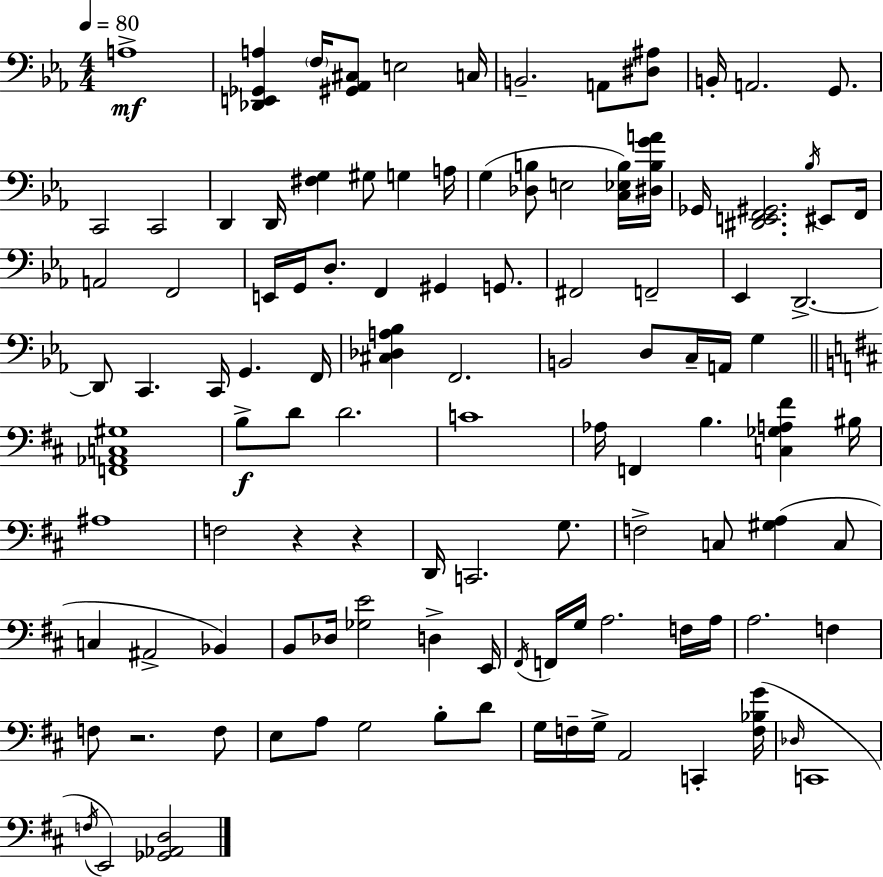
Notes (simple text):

A3/w [Db2,E2,Gb2,A3]/q F3/s [G#2,Ab2,C#3]/e E3/h C3/s B2/h. A2/e [D#3,A#3]/e B2/s A2/h. G2/e. C2/h C2/h D2/q D2/s [F#3,G3]/q G#3/e G3/q A3/s G3/q [Db3,B3]/e E3/h [C3,Eb3,B3]/s [D#3,B3,G4,A4]/s Gb2/s [D#2,E2,F2,G#2]/h. {Bb3/s} E#2/e F2/s A2/h F2/h E2/s G2/s D3/e. F2/q G#2/q G2/e. F#2/h F2/h Eb2/q D2/h. D2/e C2/q. C2/s G2/q. F2/s [C#3,Db3,A3,Bb3]/q F2/h. B2/h D3/e C3/s A2/s G3/q [F2,Ab2,C3,G#3]/w B3/e D4/e D4/h. C4/w Ab3/s F2/q B3/q. [C3,Gb3,A3,F#4]/q B#3/s A#3/w F3/h R/q R/q D2/s C2/h. G3/e. F3/h C3/e [G#3,A3]/q C3/e C3/q A#2/h Bb2/q B2/e Db3/s [Gb3,E4]/h D3/q E2/s {F#2/s} F2/s G3/s A3/h. F3/s A3/s A3/h. F3/q F3/e R/h. F3/e E3/e A3/e G3/h B3/e D4/e G3/s F3/s G3/s A2/h C2/q [F3,Bb3,G4]/s {Db3/s} C2/w {F3/s} E2/h [Gb2,Ab2,D3]/h